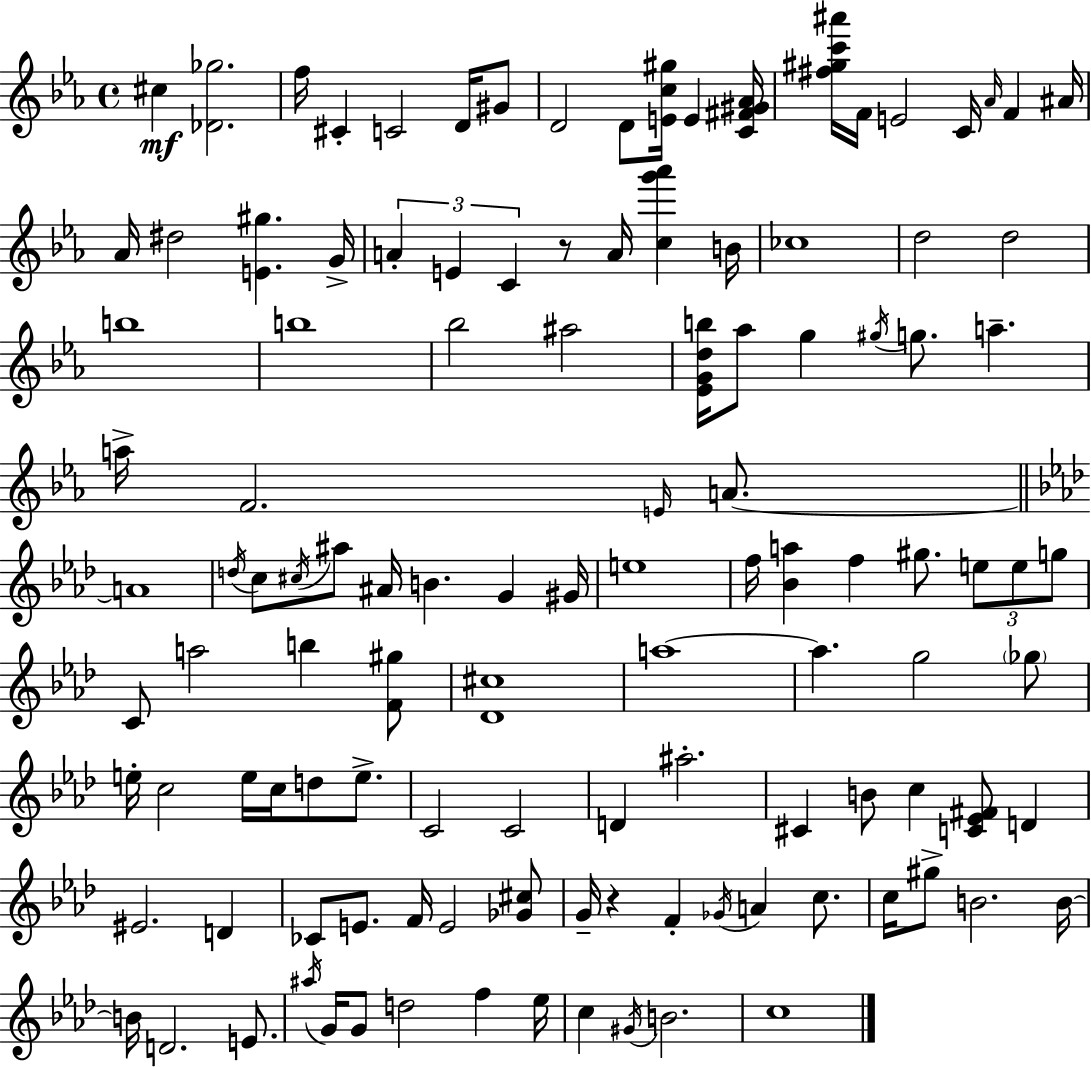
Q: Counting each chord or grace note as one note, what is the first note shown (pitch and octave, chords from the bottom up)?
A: C#5